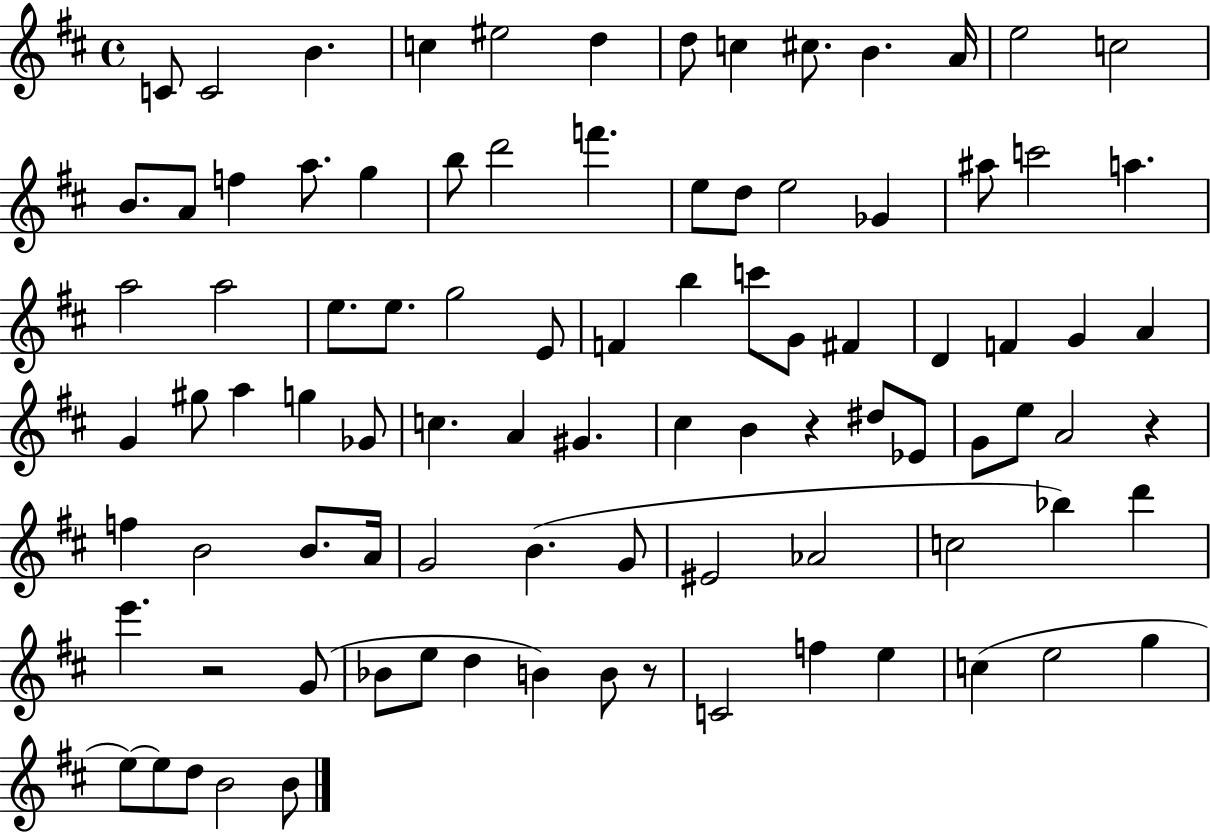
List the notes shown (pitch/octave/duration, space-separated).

C4/e C4/h B4/q. C5/q E#5/h D5/q D5/e C5/q C#5/e. B4/q. A4/s E5/h C5/h B4/e. A4/e F5/q A5/e. G5/q B5/e D6/h F6/q. E5/e D5/e E5/h Gb4/q A#5/e C6/h A5/q. A5/h A5/h E5/e. E5/e. G5/h E4/e F4/q B5/q C6/e G4/e F#4/q D4/q F4/q G4/q A4/q G4/q G#5/e A5/q G5/q Gb4/e C5/q. A4/q G#4/q. C#5/q B4/q R/q D#5/e Eb4/e G4/e E5/e A4/h R/q F5/q B4/h B4/e. A4/s G4/h B4/q. G4/e E#4/h Ab4/h C5/h Bb5/q D6/q E6/q. R/h G4/e Bb4/e E5/e D5/q B4/q B4/e R/e C4/h F5/q E5/q C5/q E5/h G5/q E5/e E5/e D5/e B4/h B4/e